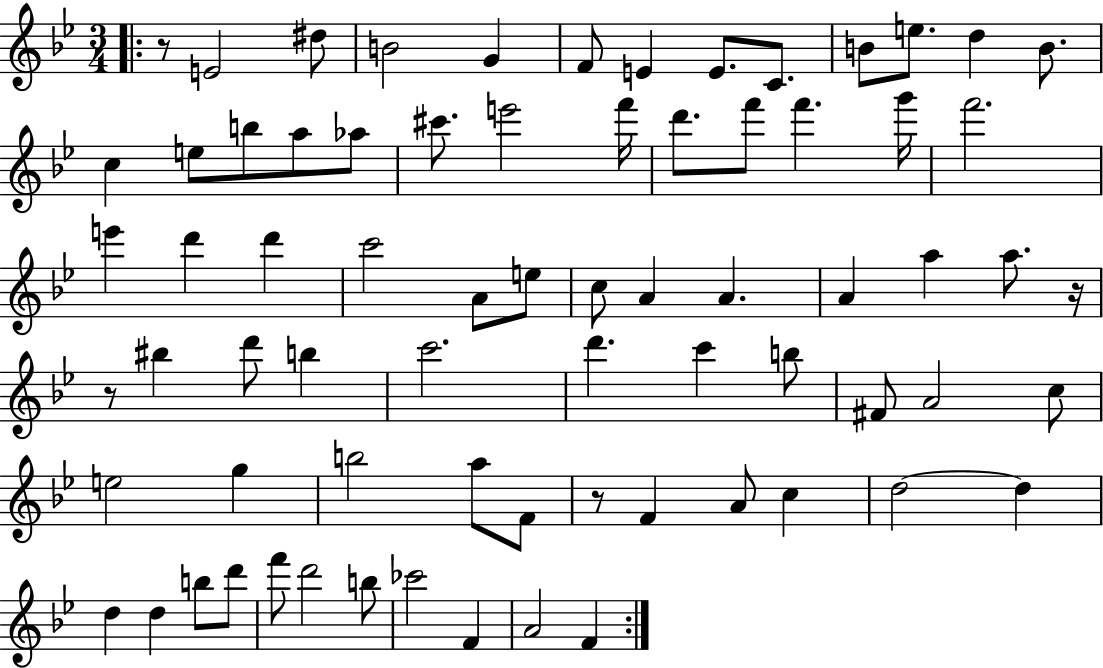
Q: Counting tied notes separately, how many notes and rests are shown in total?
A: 72